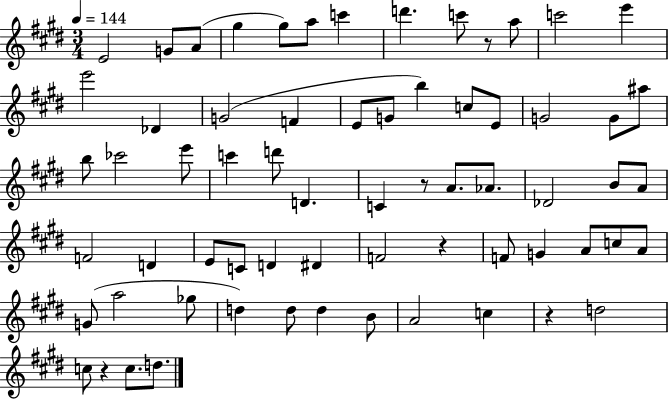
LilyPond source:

{
  \clef treble
  \numericTimeSignature
  \time 3/4
  \key e \major
  \tempo 4 = 144
  e'2 g'8 a'8( | gis''4 gis''8) a''8 c'''4 | d'''4. c'''8 r8 a''8 | c'''2 e'''4 | \break e'''2 des'4 | g'2( f'4 | e'8 g'8 b''4) c''8 e'8 | g'2 g'8 ais''8 | \break b''8 ces'''2 e'''8 | c'''4 d'''8 d'4. | c'4 r8 a'8. aes'8. | des'2 b'8 a'8 | \break f'2 d'4 | e'8 c'8 d'4 dis'4 | f'2 r4 | f'8 g'4 a'8 c''8 a'8 | \break g'8( a''2 ges''8 | d''4) d''8 d''4 b'8 | a'2 c''4 | r4 d''2 | \break c''8 r4 c''8. d''8. | \bar "|."
}